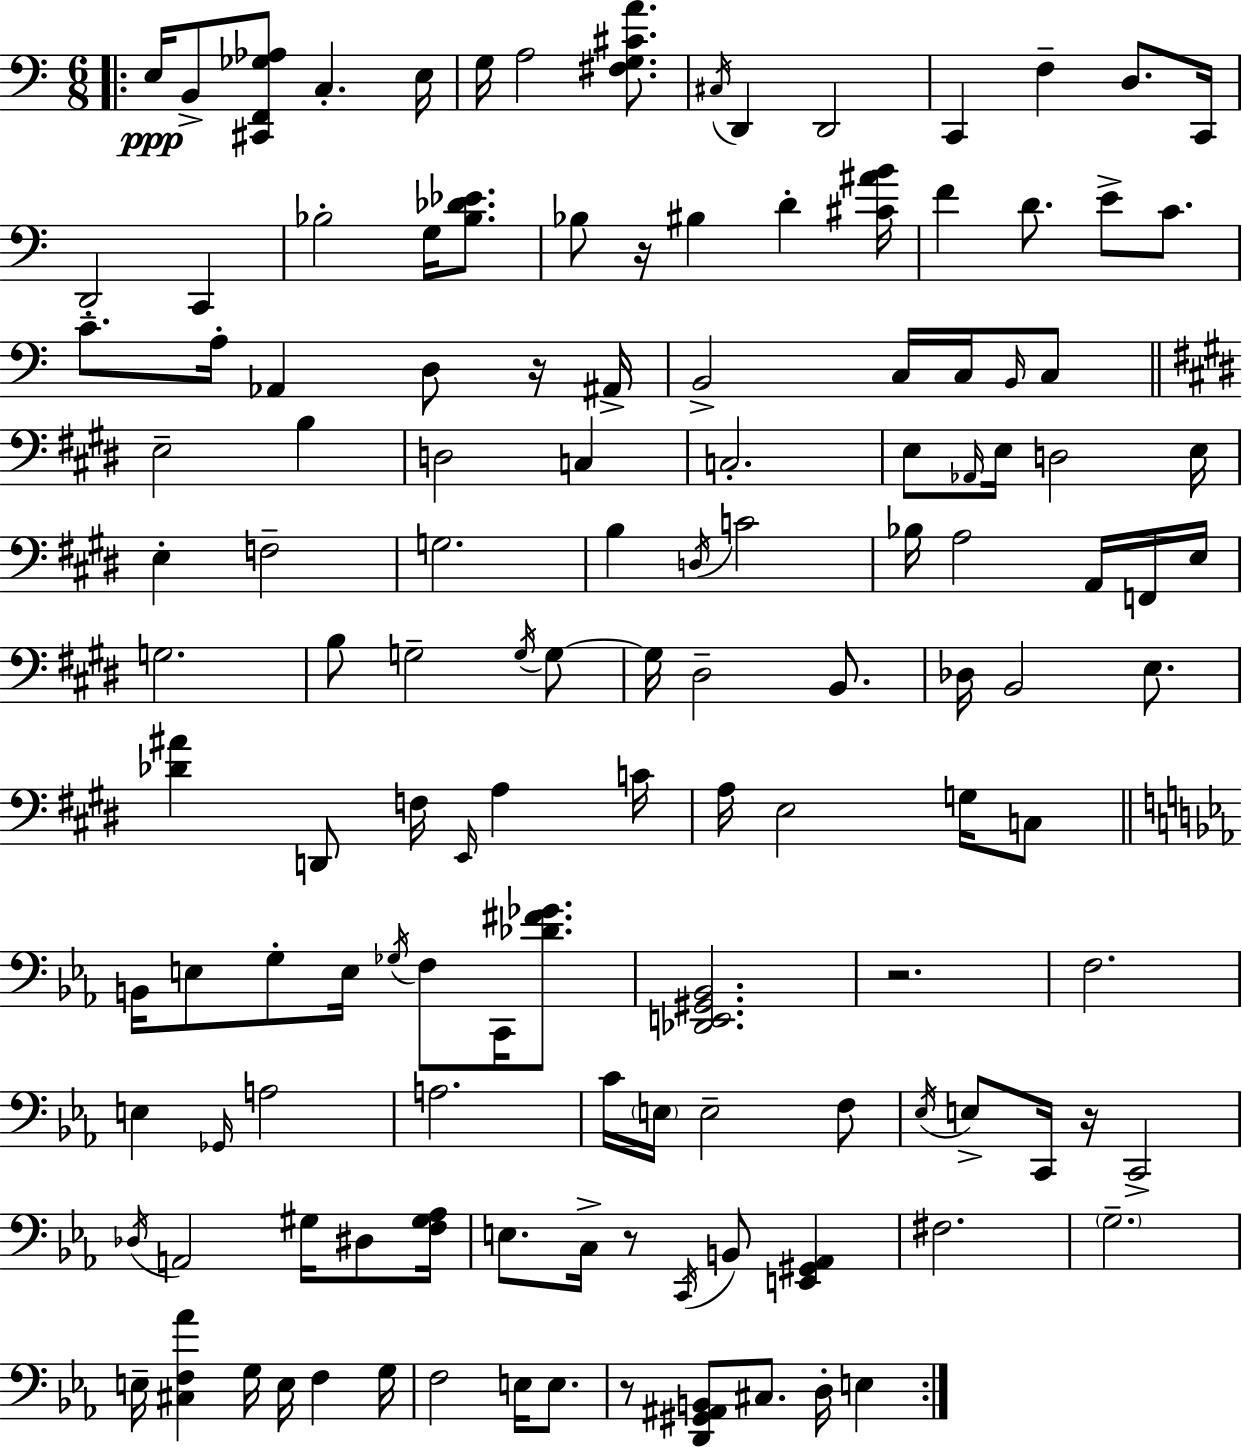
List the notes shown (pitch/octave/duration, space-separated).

E3/s B2/e [C#2,F2,Gb3,Ab3]/e C3/q. E3/s G3/s A3/h [F#3,G3,C#4,A4]/e. {C#3/s} D2/q D2/h C2/q F3/q D3/e. C2/s D2/h C2/q Bb3/h G3/s [Bb3,Db4,Eb4]/e. Bb3/e R/s B#3/q D4/q [C#4,A#4,B4]/s F4/q D4/e. E4/e C4/e. C4/e. A3/s Ab2/q D3/e R/s A#2/s B2/h C3/s C3/s {B2/s} C3/e E3/h B3/q D3/h C3/q C3/h. E3/e {Ab2/s} E3/s D3/h E3/s E3/q F3/h G3/h. B3/q {D3/s} C4/h Bb3/s A3/h A2/s F2/s E3/s G3/h. B3/e G3/h {G3/s} G3/e G3/s D#3/h B2/e. Db3/s B2/h E3/e. [Db4,A#4]/q D2/e F3/s {E2/s} A3/q C4/s A3/s E3/h G3/s C3/e B2/s E3/e G3/e E3/s {Gb3/s} F3/e C2/s [Db4,F#4,Gb4]/e. [Db2,E2,G#2,Bb2]/h. R/h. F3/h. E3/q {Gb2/s} A3/h A3/h. C4/s E3/s E3/h F3/e {Eb3/s} E3/e C2/s R/s C2/h {Db3/s} A2/h G#3/s D#3/e [F3,G#3,Ab3]/s E3/e. C3/s R/e {C2/s} B2/e [E2,G#2,Ab2]/q F#3/h. G3/h. E3/s [C#3,F3,Ab4]/q G3/s E3/s F3/q G3/s F3/h E3/s E3/e. R/e [D2,G#2,A#2,B2]/e C#3/e. D3/s E3/q